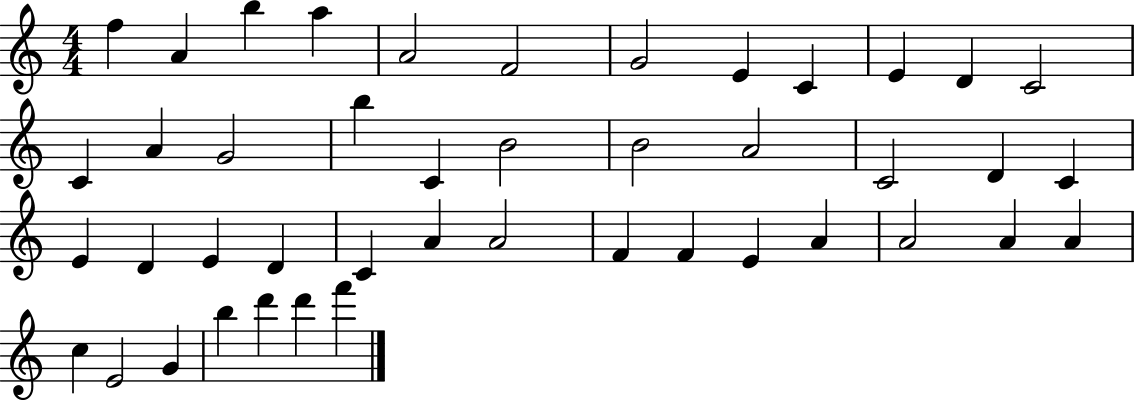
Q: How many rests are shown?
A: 0